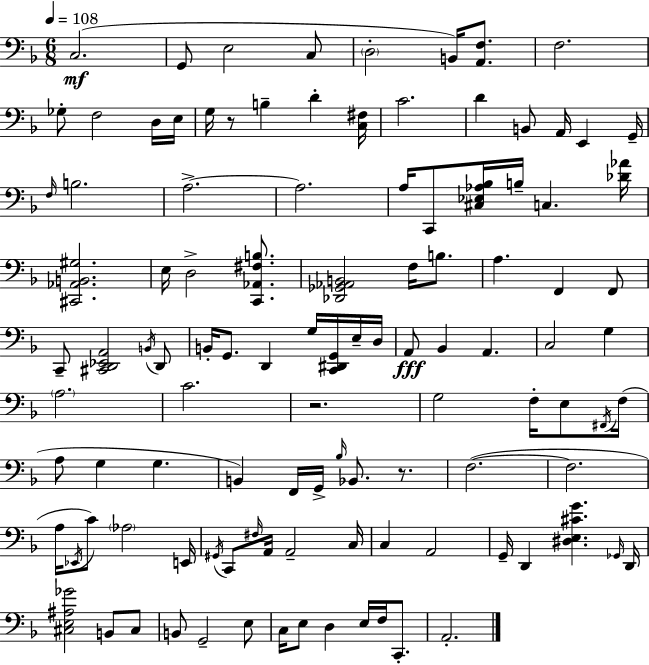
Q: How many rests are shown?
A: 3